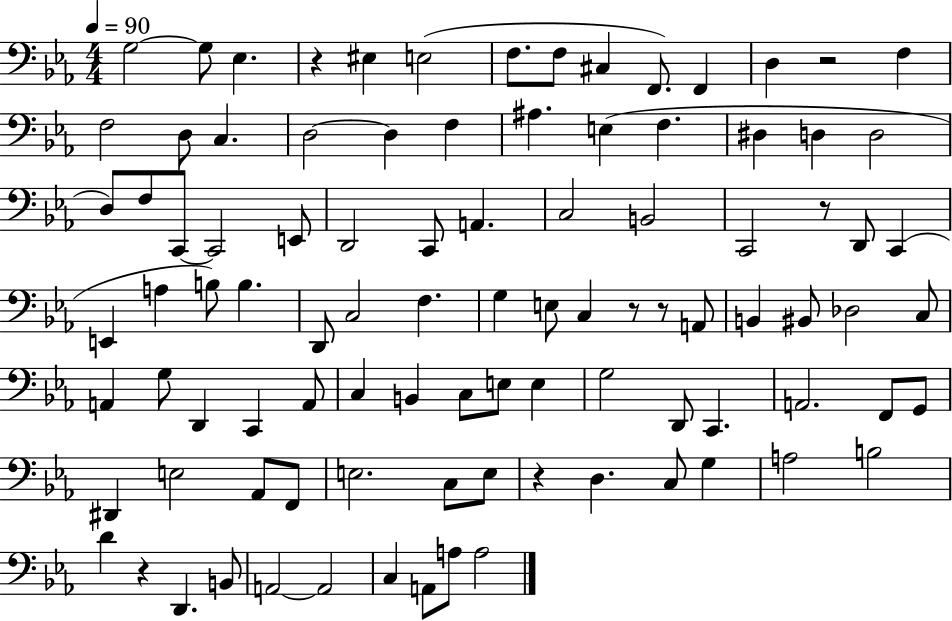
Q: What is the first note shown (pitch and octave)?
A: G3